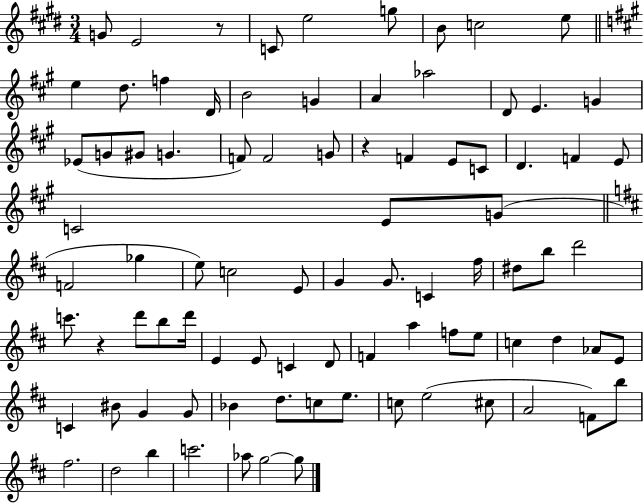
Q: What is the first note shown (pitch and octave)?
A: G4